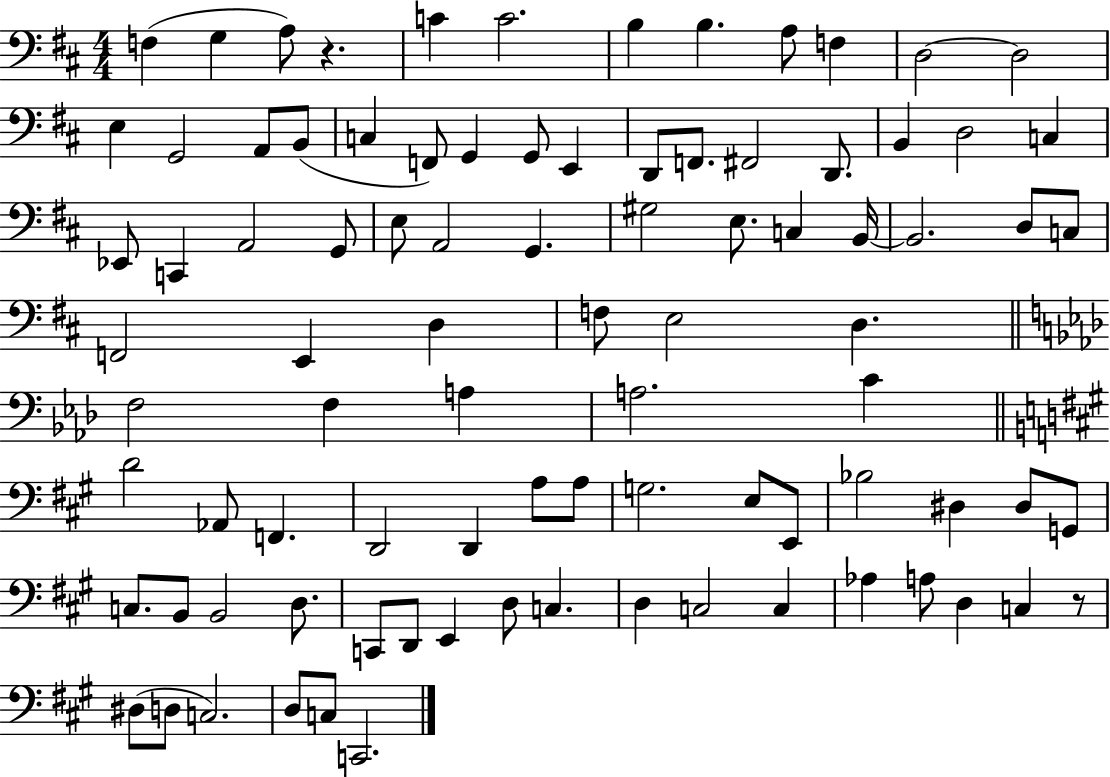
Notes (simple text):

F3/q G3/q A3/e R/q. C4/q C4/h. B3/q B3/q. A3/e F3/q D3/h D3/h E3/q G2/h A2/e B2/e C3/q F2/e G2/q G2/e E2/q D2/e F2/e. F#2/h D2/e. B2/q D3/h C3/q Eb2/e C2/q A2/h G2/e E3/e A2/h G2/q. G#3/h E3/e. C3/q B2/s B2/h. D3/e C3/e F2/h E2/q D3/q F3/e E3/h D3/q. F3/h F3/q A3/q A3/h. C4/q D4/h Ab2/e F2/q. D2/h D2/q A3/e A3/e G3/h. E3/e E2/e Bb3/h D#3/q D#3/e G2/e C3/e. B2/e B2/h D3/e. C2/e D2/e E2/q D3/e C3/q. D3/q C3/h C3/q Ab3/q A3/e D3/q C3/q R/e D#3/e D3/e C3/h. D3/e C3/e C2/h.